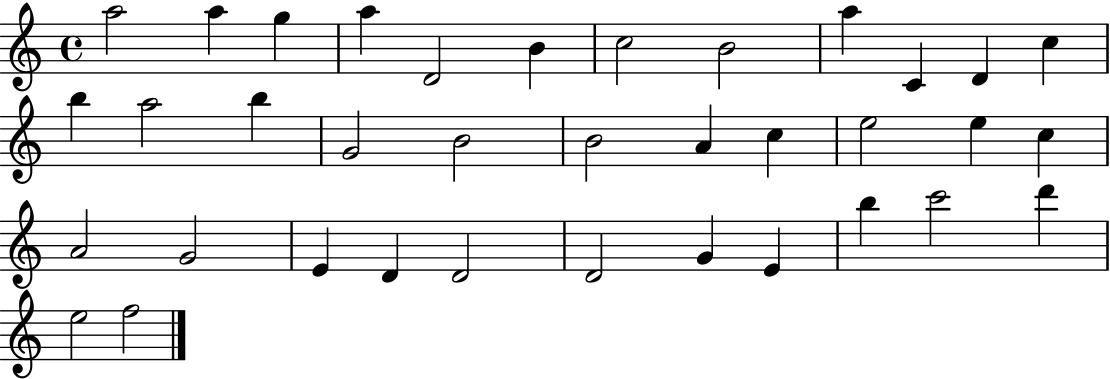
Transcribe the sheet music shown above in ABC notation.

X:1
T:
M:C
L:1/8
K:C
a4 a2 g2 | a2 D4 B2 | c4 B4 | a2 C2 D2 c2 |
b2 a4 b2 | G4 B4 | B4 A2 c2 | e4 e2 c2 |
A4 G4 | E2 D2 D4 | D4 G2 E2 | b2 c'4 d'2 |
e4 f4 |]